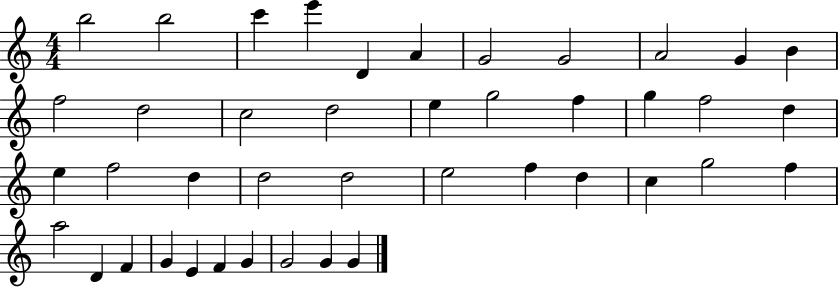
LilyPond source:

{
  \clef treble
  \numericTimeSignature
  \time 4/4
  \key c \major
  b''2 b''2 | c'''4 e'''4 d'4 a'4 | g'2 g'2 | a'2 g'4 b'4 | \break f''2 d''2 | c''2 d''2 | e''4 g''2 f''4 | g''4 f''2 d''4 | \break e''4 f''2 d''4 | d''2 d''2 | e''2 f''4 d''4 | c''4 g''2 f''4 | \break a''2 d'4 f'4 | g'4 e'4 f'4 g'4 | g'2 g'4 g'4 | \bar "|."
}